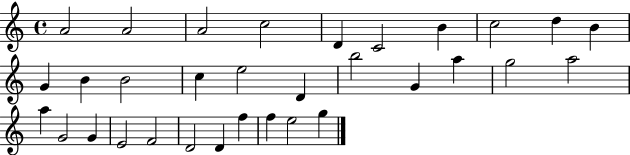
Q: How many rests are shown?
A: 0